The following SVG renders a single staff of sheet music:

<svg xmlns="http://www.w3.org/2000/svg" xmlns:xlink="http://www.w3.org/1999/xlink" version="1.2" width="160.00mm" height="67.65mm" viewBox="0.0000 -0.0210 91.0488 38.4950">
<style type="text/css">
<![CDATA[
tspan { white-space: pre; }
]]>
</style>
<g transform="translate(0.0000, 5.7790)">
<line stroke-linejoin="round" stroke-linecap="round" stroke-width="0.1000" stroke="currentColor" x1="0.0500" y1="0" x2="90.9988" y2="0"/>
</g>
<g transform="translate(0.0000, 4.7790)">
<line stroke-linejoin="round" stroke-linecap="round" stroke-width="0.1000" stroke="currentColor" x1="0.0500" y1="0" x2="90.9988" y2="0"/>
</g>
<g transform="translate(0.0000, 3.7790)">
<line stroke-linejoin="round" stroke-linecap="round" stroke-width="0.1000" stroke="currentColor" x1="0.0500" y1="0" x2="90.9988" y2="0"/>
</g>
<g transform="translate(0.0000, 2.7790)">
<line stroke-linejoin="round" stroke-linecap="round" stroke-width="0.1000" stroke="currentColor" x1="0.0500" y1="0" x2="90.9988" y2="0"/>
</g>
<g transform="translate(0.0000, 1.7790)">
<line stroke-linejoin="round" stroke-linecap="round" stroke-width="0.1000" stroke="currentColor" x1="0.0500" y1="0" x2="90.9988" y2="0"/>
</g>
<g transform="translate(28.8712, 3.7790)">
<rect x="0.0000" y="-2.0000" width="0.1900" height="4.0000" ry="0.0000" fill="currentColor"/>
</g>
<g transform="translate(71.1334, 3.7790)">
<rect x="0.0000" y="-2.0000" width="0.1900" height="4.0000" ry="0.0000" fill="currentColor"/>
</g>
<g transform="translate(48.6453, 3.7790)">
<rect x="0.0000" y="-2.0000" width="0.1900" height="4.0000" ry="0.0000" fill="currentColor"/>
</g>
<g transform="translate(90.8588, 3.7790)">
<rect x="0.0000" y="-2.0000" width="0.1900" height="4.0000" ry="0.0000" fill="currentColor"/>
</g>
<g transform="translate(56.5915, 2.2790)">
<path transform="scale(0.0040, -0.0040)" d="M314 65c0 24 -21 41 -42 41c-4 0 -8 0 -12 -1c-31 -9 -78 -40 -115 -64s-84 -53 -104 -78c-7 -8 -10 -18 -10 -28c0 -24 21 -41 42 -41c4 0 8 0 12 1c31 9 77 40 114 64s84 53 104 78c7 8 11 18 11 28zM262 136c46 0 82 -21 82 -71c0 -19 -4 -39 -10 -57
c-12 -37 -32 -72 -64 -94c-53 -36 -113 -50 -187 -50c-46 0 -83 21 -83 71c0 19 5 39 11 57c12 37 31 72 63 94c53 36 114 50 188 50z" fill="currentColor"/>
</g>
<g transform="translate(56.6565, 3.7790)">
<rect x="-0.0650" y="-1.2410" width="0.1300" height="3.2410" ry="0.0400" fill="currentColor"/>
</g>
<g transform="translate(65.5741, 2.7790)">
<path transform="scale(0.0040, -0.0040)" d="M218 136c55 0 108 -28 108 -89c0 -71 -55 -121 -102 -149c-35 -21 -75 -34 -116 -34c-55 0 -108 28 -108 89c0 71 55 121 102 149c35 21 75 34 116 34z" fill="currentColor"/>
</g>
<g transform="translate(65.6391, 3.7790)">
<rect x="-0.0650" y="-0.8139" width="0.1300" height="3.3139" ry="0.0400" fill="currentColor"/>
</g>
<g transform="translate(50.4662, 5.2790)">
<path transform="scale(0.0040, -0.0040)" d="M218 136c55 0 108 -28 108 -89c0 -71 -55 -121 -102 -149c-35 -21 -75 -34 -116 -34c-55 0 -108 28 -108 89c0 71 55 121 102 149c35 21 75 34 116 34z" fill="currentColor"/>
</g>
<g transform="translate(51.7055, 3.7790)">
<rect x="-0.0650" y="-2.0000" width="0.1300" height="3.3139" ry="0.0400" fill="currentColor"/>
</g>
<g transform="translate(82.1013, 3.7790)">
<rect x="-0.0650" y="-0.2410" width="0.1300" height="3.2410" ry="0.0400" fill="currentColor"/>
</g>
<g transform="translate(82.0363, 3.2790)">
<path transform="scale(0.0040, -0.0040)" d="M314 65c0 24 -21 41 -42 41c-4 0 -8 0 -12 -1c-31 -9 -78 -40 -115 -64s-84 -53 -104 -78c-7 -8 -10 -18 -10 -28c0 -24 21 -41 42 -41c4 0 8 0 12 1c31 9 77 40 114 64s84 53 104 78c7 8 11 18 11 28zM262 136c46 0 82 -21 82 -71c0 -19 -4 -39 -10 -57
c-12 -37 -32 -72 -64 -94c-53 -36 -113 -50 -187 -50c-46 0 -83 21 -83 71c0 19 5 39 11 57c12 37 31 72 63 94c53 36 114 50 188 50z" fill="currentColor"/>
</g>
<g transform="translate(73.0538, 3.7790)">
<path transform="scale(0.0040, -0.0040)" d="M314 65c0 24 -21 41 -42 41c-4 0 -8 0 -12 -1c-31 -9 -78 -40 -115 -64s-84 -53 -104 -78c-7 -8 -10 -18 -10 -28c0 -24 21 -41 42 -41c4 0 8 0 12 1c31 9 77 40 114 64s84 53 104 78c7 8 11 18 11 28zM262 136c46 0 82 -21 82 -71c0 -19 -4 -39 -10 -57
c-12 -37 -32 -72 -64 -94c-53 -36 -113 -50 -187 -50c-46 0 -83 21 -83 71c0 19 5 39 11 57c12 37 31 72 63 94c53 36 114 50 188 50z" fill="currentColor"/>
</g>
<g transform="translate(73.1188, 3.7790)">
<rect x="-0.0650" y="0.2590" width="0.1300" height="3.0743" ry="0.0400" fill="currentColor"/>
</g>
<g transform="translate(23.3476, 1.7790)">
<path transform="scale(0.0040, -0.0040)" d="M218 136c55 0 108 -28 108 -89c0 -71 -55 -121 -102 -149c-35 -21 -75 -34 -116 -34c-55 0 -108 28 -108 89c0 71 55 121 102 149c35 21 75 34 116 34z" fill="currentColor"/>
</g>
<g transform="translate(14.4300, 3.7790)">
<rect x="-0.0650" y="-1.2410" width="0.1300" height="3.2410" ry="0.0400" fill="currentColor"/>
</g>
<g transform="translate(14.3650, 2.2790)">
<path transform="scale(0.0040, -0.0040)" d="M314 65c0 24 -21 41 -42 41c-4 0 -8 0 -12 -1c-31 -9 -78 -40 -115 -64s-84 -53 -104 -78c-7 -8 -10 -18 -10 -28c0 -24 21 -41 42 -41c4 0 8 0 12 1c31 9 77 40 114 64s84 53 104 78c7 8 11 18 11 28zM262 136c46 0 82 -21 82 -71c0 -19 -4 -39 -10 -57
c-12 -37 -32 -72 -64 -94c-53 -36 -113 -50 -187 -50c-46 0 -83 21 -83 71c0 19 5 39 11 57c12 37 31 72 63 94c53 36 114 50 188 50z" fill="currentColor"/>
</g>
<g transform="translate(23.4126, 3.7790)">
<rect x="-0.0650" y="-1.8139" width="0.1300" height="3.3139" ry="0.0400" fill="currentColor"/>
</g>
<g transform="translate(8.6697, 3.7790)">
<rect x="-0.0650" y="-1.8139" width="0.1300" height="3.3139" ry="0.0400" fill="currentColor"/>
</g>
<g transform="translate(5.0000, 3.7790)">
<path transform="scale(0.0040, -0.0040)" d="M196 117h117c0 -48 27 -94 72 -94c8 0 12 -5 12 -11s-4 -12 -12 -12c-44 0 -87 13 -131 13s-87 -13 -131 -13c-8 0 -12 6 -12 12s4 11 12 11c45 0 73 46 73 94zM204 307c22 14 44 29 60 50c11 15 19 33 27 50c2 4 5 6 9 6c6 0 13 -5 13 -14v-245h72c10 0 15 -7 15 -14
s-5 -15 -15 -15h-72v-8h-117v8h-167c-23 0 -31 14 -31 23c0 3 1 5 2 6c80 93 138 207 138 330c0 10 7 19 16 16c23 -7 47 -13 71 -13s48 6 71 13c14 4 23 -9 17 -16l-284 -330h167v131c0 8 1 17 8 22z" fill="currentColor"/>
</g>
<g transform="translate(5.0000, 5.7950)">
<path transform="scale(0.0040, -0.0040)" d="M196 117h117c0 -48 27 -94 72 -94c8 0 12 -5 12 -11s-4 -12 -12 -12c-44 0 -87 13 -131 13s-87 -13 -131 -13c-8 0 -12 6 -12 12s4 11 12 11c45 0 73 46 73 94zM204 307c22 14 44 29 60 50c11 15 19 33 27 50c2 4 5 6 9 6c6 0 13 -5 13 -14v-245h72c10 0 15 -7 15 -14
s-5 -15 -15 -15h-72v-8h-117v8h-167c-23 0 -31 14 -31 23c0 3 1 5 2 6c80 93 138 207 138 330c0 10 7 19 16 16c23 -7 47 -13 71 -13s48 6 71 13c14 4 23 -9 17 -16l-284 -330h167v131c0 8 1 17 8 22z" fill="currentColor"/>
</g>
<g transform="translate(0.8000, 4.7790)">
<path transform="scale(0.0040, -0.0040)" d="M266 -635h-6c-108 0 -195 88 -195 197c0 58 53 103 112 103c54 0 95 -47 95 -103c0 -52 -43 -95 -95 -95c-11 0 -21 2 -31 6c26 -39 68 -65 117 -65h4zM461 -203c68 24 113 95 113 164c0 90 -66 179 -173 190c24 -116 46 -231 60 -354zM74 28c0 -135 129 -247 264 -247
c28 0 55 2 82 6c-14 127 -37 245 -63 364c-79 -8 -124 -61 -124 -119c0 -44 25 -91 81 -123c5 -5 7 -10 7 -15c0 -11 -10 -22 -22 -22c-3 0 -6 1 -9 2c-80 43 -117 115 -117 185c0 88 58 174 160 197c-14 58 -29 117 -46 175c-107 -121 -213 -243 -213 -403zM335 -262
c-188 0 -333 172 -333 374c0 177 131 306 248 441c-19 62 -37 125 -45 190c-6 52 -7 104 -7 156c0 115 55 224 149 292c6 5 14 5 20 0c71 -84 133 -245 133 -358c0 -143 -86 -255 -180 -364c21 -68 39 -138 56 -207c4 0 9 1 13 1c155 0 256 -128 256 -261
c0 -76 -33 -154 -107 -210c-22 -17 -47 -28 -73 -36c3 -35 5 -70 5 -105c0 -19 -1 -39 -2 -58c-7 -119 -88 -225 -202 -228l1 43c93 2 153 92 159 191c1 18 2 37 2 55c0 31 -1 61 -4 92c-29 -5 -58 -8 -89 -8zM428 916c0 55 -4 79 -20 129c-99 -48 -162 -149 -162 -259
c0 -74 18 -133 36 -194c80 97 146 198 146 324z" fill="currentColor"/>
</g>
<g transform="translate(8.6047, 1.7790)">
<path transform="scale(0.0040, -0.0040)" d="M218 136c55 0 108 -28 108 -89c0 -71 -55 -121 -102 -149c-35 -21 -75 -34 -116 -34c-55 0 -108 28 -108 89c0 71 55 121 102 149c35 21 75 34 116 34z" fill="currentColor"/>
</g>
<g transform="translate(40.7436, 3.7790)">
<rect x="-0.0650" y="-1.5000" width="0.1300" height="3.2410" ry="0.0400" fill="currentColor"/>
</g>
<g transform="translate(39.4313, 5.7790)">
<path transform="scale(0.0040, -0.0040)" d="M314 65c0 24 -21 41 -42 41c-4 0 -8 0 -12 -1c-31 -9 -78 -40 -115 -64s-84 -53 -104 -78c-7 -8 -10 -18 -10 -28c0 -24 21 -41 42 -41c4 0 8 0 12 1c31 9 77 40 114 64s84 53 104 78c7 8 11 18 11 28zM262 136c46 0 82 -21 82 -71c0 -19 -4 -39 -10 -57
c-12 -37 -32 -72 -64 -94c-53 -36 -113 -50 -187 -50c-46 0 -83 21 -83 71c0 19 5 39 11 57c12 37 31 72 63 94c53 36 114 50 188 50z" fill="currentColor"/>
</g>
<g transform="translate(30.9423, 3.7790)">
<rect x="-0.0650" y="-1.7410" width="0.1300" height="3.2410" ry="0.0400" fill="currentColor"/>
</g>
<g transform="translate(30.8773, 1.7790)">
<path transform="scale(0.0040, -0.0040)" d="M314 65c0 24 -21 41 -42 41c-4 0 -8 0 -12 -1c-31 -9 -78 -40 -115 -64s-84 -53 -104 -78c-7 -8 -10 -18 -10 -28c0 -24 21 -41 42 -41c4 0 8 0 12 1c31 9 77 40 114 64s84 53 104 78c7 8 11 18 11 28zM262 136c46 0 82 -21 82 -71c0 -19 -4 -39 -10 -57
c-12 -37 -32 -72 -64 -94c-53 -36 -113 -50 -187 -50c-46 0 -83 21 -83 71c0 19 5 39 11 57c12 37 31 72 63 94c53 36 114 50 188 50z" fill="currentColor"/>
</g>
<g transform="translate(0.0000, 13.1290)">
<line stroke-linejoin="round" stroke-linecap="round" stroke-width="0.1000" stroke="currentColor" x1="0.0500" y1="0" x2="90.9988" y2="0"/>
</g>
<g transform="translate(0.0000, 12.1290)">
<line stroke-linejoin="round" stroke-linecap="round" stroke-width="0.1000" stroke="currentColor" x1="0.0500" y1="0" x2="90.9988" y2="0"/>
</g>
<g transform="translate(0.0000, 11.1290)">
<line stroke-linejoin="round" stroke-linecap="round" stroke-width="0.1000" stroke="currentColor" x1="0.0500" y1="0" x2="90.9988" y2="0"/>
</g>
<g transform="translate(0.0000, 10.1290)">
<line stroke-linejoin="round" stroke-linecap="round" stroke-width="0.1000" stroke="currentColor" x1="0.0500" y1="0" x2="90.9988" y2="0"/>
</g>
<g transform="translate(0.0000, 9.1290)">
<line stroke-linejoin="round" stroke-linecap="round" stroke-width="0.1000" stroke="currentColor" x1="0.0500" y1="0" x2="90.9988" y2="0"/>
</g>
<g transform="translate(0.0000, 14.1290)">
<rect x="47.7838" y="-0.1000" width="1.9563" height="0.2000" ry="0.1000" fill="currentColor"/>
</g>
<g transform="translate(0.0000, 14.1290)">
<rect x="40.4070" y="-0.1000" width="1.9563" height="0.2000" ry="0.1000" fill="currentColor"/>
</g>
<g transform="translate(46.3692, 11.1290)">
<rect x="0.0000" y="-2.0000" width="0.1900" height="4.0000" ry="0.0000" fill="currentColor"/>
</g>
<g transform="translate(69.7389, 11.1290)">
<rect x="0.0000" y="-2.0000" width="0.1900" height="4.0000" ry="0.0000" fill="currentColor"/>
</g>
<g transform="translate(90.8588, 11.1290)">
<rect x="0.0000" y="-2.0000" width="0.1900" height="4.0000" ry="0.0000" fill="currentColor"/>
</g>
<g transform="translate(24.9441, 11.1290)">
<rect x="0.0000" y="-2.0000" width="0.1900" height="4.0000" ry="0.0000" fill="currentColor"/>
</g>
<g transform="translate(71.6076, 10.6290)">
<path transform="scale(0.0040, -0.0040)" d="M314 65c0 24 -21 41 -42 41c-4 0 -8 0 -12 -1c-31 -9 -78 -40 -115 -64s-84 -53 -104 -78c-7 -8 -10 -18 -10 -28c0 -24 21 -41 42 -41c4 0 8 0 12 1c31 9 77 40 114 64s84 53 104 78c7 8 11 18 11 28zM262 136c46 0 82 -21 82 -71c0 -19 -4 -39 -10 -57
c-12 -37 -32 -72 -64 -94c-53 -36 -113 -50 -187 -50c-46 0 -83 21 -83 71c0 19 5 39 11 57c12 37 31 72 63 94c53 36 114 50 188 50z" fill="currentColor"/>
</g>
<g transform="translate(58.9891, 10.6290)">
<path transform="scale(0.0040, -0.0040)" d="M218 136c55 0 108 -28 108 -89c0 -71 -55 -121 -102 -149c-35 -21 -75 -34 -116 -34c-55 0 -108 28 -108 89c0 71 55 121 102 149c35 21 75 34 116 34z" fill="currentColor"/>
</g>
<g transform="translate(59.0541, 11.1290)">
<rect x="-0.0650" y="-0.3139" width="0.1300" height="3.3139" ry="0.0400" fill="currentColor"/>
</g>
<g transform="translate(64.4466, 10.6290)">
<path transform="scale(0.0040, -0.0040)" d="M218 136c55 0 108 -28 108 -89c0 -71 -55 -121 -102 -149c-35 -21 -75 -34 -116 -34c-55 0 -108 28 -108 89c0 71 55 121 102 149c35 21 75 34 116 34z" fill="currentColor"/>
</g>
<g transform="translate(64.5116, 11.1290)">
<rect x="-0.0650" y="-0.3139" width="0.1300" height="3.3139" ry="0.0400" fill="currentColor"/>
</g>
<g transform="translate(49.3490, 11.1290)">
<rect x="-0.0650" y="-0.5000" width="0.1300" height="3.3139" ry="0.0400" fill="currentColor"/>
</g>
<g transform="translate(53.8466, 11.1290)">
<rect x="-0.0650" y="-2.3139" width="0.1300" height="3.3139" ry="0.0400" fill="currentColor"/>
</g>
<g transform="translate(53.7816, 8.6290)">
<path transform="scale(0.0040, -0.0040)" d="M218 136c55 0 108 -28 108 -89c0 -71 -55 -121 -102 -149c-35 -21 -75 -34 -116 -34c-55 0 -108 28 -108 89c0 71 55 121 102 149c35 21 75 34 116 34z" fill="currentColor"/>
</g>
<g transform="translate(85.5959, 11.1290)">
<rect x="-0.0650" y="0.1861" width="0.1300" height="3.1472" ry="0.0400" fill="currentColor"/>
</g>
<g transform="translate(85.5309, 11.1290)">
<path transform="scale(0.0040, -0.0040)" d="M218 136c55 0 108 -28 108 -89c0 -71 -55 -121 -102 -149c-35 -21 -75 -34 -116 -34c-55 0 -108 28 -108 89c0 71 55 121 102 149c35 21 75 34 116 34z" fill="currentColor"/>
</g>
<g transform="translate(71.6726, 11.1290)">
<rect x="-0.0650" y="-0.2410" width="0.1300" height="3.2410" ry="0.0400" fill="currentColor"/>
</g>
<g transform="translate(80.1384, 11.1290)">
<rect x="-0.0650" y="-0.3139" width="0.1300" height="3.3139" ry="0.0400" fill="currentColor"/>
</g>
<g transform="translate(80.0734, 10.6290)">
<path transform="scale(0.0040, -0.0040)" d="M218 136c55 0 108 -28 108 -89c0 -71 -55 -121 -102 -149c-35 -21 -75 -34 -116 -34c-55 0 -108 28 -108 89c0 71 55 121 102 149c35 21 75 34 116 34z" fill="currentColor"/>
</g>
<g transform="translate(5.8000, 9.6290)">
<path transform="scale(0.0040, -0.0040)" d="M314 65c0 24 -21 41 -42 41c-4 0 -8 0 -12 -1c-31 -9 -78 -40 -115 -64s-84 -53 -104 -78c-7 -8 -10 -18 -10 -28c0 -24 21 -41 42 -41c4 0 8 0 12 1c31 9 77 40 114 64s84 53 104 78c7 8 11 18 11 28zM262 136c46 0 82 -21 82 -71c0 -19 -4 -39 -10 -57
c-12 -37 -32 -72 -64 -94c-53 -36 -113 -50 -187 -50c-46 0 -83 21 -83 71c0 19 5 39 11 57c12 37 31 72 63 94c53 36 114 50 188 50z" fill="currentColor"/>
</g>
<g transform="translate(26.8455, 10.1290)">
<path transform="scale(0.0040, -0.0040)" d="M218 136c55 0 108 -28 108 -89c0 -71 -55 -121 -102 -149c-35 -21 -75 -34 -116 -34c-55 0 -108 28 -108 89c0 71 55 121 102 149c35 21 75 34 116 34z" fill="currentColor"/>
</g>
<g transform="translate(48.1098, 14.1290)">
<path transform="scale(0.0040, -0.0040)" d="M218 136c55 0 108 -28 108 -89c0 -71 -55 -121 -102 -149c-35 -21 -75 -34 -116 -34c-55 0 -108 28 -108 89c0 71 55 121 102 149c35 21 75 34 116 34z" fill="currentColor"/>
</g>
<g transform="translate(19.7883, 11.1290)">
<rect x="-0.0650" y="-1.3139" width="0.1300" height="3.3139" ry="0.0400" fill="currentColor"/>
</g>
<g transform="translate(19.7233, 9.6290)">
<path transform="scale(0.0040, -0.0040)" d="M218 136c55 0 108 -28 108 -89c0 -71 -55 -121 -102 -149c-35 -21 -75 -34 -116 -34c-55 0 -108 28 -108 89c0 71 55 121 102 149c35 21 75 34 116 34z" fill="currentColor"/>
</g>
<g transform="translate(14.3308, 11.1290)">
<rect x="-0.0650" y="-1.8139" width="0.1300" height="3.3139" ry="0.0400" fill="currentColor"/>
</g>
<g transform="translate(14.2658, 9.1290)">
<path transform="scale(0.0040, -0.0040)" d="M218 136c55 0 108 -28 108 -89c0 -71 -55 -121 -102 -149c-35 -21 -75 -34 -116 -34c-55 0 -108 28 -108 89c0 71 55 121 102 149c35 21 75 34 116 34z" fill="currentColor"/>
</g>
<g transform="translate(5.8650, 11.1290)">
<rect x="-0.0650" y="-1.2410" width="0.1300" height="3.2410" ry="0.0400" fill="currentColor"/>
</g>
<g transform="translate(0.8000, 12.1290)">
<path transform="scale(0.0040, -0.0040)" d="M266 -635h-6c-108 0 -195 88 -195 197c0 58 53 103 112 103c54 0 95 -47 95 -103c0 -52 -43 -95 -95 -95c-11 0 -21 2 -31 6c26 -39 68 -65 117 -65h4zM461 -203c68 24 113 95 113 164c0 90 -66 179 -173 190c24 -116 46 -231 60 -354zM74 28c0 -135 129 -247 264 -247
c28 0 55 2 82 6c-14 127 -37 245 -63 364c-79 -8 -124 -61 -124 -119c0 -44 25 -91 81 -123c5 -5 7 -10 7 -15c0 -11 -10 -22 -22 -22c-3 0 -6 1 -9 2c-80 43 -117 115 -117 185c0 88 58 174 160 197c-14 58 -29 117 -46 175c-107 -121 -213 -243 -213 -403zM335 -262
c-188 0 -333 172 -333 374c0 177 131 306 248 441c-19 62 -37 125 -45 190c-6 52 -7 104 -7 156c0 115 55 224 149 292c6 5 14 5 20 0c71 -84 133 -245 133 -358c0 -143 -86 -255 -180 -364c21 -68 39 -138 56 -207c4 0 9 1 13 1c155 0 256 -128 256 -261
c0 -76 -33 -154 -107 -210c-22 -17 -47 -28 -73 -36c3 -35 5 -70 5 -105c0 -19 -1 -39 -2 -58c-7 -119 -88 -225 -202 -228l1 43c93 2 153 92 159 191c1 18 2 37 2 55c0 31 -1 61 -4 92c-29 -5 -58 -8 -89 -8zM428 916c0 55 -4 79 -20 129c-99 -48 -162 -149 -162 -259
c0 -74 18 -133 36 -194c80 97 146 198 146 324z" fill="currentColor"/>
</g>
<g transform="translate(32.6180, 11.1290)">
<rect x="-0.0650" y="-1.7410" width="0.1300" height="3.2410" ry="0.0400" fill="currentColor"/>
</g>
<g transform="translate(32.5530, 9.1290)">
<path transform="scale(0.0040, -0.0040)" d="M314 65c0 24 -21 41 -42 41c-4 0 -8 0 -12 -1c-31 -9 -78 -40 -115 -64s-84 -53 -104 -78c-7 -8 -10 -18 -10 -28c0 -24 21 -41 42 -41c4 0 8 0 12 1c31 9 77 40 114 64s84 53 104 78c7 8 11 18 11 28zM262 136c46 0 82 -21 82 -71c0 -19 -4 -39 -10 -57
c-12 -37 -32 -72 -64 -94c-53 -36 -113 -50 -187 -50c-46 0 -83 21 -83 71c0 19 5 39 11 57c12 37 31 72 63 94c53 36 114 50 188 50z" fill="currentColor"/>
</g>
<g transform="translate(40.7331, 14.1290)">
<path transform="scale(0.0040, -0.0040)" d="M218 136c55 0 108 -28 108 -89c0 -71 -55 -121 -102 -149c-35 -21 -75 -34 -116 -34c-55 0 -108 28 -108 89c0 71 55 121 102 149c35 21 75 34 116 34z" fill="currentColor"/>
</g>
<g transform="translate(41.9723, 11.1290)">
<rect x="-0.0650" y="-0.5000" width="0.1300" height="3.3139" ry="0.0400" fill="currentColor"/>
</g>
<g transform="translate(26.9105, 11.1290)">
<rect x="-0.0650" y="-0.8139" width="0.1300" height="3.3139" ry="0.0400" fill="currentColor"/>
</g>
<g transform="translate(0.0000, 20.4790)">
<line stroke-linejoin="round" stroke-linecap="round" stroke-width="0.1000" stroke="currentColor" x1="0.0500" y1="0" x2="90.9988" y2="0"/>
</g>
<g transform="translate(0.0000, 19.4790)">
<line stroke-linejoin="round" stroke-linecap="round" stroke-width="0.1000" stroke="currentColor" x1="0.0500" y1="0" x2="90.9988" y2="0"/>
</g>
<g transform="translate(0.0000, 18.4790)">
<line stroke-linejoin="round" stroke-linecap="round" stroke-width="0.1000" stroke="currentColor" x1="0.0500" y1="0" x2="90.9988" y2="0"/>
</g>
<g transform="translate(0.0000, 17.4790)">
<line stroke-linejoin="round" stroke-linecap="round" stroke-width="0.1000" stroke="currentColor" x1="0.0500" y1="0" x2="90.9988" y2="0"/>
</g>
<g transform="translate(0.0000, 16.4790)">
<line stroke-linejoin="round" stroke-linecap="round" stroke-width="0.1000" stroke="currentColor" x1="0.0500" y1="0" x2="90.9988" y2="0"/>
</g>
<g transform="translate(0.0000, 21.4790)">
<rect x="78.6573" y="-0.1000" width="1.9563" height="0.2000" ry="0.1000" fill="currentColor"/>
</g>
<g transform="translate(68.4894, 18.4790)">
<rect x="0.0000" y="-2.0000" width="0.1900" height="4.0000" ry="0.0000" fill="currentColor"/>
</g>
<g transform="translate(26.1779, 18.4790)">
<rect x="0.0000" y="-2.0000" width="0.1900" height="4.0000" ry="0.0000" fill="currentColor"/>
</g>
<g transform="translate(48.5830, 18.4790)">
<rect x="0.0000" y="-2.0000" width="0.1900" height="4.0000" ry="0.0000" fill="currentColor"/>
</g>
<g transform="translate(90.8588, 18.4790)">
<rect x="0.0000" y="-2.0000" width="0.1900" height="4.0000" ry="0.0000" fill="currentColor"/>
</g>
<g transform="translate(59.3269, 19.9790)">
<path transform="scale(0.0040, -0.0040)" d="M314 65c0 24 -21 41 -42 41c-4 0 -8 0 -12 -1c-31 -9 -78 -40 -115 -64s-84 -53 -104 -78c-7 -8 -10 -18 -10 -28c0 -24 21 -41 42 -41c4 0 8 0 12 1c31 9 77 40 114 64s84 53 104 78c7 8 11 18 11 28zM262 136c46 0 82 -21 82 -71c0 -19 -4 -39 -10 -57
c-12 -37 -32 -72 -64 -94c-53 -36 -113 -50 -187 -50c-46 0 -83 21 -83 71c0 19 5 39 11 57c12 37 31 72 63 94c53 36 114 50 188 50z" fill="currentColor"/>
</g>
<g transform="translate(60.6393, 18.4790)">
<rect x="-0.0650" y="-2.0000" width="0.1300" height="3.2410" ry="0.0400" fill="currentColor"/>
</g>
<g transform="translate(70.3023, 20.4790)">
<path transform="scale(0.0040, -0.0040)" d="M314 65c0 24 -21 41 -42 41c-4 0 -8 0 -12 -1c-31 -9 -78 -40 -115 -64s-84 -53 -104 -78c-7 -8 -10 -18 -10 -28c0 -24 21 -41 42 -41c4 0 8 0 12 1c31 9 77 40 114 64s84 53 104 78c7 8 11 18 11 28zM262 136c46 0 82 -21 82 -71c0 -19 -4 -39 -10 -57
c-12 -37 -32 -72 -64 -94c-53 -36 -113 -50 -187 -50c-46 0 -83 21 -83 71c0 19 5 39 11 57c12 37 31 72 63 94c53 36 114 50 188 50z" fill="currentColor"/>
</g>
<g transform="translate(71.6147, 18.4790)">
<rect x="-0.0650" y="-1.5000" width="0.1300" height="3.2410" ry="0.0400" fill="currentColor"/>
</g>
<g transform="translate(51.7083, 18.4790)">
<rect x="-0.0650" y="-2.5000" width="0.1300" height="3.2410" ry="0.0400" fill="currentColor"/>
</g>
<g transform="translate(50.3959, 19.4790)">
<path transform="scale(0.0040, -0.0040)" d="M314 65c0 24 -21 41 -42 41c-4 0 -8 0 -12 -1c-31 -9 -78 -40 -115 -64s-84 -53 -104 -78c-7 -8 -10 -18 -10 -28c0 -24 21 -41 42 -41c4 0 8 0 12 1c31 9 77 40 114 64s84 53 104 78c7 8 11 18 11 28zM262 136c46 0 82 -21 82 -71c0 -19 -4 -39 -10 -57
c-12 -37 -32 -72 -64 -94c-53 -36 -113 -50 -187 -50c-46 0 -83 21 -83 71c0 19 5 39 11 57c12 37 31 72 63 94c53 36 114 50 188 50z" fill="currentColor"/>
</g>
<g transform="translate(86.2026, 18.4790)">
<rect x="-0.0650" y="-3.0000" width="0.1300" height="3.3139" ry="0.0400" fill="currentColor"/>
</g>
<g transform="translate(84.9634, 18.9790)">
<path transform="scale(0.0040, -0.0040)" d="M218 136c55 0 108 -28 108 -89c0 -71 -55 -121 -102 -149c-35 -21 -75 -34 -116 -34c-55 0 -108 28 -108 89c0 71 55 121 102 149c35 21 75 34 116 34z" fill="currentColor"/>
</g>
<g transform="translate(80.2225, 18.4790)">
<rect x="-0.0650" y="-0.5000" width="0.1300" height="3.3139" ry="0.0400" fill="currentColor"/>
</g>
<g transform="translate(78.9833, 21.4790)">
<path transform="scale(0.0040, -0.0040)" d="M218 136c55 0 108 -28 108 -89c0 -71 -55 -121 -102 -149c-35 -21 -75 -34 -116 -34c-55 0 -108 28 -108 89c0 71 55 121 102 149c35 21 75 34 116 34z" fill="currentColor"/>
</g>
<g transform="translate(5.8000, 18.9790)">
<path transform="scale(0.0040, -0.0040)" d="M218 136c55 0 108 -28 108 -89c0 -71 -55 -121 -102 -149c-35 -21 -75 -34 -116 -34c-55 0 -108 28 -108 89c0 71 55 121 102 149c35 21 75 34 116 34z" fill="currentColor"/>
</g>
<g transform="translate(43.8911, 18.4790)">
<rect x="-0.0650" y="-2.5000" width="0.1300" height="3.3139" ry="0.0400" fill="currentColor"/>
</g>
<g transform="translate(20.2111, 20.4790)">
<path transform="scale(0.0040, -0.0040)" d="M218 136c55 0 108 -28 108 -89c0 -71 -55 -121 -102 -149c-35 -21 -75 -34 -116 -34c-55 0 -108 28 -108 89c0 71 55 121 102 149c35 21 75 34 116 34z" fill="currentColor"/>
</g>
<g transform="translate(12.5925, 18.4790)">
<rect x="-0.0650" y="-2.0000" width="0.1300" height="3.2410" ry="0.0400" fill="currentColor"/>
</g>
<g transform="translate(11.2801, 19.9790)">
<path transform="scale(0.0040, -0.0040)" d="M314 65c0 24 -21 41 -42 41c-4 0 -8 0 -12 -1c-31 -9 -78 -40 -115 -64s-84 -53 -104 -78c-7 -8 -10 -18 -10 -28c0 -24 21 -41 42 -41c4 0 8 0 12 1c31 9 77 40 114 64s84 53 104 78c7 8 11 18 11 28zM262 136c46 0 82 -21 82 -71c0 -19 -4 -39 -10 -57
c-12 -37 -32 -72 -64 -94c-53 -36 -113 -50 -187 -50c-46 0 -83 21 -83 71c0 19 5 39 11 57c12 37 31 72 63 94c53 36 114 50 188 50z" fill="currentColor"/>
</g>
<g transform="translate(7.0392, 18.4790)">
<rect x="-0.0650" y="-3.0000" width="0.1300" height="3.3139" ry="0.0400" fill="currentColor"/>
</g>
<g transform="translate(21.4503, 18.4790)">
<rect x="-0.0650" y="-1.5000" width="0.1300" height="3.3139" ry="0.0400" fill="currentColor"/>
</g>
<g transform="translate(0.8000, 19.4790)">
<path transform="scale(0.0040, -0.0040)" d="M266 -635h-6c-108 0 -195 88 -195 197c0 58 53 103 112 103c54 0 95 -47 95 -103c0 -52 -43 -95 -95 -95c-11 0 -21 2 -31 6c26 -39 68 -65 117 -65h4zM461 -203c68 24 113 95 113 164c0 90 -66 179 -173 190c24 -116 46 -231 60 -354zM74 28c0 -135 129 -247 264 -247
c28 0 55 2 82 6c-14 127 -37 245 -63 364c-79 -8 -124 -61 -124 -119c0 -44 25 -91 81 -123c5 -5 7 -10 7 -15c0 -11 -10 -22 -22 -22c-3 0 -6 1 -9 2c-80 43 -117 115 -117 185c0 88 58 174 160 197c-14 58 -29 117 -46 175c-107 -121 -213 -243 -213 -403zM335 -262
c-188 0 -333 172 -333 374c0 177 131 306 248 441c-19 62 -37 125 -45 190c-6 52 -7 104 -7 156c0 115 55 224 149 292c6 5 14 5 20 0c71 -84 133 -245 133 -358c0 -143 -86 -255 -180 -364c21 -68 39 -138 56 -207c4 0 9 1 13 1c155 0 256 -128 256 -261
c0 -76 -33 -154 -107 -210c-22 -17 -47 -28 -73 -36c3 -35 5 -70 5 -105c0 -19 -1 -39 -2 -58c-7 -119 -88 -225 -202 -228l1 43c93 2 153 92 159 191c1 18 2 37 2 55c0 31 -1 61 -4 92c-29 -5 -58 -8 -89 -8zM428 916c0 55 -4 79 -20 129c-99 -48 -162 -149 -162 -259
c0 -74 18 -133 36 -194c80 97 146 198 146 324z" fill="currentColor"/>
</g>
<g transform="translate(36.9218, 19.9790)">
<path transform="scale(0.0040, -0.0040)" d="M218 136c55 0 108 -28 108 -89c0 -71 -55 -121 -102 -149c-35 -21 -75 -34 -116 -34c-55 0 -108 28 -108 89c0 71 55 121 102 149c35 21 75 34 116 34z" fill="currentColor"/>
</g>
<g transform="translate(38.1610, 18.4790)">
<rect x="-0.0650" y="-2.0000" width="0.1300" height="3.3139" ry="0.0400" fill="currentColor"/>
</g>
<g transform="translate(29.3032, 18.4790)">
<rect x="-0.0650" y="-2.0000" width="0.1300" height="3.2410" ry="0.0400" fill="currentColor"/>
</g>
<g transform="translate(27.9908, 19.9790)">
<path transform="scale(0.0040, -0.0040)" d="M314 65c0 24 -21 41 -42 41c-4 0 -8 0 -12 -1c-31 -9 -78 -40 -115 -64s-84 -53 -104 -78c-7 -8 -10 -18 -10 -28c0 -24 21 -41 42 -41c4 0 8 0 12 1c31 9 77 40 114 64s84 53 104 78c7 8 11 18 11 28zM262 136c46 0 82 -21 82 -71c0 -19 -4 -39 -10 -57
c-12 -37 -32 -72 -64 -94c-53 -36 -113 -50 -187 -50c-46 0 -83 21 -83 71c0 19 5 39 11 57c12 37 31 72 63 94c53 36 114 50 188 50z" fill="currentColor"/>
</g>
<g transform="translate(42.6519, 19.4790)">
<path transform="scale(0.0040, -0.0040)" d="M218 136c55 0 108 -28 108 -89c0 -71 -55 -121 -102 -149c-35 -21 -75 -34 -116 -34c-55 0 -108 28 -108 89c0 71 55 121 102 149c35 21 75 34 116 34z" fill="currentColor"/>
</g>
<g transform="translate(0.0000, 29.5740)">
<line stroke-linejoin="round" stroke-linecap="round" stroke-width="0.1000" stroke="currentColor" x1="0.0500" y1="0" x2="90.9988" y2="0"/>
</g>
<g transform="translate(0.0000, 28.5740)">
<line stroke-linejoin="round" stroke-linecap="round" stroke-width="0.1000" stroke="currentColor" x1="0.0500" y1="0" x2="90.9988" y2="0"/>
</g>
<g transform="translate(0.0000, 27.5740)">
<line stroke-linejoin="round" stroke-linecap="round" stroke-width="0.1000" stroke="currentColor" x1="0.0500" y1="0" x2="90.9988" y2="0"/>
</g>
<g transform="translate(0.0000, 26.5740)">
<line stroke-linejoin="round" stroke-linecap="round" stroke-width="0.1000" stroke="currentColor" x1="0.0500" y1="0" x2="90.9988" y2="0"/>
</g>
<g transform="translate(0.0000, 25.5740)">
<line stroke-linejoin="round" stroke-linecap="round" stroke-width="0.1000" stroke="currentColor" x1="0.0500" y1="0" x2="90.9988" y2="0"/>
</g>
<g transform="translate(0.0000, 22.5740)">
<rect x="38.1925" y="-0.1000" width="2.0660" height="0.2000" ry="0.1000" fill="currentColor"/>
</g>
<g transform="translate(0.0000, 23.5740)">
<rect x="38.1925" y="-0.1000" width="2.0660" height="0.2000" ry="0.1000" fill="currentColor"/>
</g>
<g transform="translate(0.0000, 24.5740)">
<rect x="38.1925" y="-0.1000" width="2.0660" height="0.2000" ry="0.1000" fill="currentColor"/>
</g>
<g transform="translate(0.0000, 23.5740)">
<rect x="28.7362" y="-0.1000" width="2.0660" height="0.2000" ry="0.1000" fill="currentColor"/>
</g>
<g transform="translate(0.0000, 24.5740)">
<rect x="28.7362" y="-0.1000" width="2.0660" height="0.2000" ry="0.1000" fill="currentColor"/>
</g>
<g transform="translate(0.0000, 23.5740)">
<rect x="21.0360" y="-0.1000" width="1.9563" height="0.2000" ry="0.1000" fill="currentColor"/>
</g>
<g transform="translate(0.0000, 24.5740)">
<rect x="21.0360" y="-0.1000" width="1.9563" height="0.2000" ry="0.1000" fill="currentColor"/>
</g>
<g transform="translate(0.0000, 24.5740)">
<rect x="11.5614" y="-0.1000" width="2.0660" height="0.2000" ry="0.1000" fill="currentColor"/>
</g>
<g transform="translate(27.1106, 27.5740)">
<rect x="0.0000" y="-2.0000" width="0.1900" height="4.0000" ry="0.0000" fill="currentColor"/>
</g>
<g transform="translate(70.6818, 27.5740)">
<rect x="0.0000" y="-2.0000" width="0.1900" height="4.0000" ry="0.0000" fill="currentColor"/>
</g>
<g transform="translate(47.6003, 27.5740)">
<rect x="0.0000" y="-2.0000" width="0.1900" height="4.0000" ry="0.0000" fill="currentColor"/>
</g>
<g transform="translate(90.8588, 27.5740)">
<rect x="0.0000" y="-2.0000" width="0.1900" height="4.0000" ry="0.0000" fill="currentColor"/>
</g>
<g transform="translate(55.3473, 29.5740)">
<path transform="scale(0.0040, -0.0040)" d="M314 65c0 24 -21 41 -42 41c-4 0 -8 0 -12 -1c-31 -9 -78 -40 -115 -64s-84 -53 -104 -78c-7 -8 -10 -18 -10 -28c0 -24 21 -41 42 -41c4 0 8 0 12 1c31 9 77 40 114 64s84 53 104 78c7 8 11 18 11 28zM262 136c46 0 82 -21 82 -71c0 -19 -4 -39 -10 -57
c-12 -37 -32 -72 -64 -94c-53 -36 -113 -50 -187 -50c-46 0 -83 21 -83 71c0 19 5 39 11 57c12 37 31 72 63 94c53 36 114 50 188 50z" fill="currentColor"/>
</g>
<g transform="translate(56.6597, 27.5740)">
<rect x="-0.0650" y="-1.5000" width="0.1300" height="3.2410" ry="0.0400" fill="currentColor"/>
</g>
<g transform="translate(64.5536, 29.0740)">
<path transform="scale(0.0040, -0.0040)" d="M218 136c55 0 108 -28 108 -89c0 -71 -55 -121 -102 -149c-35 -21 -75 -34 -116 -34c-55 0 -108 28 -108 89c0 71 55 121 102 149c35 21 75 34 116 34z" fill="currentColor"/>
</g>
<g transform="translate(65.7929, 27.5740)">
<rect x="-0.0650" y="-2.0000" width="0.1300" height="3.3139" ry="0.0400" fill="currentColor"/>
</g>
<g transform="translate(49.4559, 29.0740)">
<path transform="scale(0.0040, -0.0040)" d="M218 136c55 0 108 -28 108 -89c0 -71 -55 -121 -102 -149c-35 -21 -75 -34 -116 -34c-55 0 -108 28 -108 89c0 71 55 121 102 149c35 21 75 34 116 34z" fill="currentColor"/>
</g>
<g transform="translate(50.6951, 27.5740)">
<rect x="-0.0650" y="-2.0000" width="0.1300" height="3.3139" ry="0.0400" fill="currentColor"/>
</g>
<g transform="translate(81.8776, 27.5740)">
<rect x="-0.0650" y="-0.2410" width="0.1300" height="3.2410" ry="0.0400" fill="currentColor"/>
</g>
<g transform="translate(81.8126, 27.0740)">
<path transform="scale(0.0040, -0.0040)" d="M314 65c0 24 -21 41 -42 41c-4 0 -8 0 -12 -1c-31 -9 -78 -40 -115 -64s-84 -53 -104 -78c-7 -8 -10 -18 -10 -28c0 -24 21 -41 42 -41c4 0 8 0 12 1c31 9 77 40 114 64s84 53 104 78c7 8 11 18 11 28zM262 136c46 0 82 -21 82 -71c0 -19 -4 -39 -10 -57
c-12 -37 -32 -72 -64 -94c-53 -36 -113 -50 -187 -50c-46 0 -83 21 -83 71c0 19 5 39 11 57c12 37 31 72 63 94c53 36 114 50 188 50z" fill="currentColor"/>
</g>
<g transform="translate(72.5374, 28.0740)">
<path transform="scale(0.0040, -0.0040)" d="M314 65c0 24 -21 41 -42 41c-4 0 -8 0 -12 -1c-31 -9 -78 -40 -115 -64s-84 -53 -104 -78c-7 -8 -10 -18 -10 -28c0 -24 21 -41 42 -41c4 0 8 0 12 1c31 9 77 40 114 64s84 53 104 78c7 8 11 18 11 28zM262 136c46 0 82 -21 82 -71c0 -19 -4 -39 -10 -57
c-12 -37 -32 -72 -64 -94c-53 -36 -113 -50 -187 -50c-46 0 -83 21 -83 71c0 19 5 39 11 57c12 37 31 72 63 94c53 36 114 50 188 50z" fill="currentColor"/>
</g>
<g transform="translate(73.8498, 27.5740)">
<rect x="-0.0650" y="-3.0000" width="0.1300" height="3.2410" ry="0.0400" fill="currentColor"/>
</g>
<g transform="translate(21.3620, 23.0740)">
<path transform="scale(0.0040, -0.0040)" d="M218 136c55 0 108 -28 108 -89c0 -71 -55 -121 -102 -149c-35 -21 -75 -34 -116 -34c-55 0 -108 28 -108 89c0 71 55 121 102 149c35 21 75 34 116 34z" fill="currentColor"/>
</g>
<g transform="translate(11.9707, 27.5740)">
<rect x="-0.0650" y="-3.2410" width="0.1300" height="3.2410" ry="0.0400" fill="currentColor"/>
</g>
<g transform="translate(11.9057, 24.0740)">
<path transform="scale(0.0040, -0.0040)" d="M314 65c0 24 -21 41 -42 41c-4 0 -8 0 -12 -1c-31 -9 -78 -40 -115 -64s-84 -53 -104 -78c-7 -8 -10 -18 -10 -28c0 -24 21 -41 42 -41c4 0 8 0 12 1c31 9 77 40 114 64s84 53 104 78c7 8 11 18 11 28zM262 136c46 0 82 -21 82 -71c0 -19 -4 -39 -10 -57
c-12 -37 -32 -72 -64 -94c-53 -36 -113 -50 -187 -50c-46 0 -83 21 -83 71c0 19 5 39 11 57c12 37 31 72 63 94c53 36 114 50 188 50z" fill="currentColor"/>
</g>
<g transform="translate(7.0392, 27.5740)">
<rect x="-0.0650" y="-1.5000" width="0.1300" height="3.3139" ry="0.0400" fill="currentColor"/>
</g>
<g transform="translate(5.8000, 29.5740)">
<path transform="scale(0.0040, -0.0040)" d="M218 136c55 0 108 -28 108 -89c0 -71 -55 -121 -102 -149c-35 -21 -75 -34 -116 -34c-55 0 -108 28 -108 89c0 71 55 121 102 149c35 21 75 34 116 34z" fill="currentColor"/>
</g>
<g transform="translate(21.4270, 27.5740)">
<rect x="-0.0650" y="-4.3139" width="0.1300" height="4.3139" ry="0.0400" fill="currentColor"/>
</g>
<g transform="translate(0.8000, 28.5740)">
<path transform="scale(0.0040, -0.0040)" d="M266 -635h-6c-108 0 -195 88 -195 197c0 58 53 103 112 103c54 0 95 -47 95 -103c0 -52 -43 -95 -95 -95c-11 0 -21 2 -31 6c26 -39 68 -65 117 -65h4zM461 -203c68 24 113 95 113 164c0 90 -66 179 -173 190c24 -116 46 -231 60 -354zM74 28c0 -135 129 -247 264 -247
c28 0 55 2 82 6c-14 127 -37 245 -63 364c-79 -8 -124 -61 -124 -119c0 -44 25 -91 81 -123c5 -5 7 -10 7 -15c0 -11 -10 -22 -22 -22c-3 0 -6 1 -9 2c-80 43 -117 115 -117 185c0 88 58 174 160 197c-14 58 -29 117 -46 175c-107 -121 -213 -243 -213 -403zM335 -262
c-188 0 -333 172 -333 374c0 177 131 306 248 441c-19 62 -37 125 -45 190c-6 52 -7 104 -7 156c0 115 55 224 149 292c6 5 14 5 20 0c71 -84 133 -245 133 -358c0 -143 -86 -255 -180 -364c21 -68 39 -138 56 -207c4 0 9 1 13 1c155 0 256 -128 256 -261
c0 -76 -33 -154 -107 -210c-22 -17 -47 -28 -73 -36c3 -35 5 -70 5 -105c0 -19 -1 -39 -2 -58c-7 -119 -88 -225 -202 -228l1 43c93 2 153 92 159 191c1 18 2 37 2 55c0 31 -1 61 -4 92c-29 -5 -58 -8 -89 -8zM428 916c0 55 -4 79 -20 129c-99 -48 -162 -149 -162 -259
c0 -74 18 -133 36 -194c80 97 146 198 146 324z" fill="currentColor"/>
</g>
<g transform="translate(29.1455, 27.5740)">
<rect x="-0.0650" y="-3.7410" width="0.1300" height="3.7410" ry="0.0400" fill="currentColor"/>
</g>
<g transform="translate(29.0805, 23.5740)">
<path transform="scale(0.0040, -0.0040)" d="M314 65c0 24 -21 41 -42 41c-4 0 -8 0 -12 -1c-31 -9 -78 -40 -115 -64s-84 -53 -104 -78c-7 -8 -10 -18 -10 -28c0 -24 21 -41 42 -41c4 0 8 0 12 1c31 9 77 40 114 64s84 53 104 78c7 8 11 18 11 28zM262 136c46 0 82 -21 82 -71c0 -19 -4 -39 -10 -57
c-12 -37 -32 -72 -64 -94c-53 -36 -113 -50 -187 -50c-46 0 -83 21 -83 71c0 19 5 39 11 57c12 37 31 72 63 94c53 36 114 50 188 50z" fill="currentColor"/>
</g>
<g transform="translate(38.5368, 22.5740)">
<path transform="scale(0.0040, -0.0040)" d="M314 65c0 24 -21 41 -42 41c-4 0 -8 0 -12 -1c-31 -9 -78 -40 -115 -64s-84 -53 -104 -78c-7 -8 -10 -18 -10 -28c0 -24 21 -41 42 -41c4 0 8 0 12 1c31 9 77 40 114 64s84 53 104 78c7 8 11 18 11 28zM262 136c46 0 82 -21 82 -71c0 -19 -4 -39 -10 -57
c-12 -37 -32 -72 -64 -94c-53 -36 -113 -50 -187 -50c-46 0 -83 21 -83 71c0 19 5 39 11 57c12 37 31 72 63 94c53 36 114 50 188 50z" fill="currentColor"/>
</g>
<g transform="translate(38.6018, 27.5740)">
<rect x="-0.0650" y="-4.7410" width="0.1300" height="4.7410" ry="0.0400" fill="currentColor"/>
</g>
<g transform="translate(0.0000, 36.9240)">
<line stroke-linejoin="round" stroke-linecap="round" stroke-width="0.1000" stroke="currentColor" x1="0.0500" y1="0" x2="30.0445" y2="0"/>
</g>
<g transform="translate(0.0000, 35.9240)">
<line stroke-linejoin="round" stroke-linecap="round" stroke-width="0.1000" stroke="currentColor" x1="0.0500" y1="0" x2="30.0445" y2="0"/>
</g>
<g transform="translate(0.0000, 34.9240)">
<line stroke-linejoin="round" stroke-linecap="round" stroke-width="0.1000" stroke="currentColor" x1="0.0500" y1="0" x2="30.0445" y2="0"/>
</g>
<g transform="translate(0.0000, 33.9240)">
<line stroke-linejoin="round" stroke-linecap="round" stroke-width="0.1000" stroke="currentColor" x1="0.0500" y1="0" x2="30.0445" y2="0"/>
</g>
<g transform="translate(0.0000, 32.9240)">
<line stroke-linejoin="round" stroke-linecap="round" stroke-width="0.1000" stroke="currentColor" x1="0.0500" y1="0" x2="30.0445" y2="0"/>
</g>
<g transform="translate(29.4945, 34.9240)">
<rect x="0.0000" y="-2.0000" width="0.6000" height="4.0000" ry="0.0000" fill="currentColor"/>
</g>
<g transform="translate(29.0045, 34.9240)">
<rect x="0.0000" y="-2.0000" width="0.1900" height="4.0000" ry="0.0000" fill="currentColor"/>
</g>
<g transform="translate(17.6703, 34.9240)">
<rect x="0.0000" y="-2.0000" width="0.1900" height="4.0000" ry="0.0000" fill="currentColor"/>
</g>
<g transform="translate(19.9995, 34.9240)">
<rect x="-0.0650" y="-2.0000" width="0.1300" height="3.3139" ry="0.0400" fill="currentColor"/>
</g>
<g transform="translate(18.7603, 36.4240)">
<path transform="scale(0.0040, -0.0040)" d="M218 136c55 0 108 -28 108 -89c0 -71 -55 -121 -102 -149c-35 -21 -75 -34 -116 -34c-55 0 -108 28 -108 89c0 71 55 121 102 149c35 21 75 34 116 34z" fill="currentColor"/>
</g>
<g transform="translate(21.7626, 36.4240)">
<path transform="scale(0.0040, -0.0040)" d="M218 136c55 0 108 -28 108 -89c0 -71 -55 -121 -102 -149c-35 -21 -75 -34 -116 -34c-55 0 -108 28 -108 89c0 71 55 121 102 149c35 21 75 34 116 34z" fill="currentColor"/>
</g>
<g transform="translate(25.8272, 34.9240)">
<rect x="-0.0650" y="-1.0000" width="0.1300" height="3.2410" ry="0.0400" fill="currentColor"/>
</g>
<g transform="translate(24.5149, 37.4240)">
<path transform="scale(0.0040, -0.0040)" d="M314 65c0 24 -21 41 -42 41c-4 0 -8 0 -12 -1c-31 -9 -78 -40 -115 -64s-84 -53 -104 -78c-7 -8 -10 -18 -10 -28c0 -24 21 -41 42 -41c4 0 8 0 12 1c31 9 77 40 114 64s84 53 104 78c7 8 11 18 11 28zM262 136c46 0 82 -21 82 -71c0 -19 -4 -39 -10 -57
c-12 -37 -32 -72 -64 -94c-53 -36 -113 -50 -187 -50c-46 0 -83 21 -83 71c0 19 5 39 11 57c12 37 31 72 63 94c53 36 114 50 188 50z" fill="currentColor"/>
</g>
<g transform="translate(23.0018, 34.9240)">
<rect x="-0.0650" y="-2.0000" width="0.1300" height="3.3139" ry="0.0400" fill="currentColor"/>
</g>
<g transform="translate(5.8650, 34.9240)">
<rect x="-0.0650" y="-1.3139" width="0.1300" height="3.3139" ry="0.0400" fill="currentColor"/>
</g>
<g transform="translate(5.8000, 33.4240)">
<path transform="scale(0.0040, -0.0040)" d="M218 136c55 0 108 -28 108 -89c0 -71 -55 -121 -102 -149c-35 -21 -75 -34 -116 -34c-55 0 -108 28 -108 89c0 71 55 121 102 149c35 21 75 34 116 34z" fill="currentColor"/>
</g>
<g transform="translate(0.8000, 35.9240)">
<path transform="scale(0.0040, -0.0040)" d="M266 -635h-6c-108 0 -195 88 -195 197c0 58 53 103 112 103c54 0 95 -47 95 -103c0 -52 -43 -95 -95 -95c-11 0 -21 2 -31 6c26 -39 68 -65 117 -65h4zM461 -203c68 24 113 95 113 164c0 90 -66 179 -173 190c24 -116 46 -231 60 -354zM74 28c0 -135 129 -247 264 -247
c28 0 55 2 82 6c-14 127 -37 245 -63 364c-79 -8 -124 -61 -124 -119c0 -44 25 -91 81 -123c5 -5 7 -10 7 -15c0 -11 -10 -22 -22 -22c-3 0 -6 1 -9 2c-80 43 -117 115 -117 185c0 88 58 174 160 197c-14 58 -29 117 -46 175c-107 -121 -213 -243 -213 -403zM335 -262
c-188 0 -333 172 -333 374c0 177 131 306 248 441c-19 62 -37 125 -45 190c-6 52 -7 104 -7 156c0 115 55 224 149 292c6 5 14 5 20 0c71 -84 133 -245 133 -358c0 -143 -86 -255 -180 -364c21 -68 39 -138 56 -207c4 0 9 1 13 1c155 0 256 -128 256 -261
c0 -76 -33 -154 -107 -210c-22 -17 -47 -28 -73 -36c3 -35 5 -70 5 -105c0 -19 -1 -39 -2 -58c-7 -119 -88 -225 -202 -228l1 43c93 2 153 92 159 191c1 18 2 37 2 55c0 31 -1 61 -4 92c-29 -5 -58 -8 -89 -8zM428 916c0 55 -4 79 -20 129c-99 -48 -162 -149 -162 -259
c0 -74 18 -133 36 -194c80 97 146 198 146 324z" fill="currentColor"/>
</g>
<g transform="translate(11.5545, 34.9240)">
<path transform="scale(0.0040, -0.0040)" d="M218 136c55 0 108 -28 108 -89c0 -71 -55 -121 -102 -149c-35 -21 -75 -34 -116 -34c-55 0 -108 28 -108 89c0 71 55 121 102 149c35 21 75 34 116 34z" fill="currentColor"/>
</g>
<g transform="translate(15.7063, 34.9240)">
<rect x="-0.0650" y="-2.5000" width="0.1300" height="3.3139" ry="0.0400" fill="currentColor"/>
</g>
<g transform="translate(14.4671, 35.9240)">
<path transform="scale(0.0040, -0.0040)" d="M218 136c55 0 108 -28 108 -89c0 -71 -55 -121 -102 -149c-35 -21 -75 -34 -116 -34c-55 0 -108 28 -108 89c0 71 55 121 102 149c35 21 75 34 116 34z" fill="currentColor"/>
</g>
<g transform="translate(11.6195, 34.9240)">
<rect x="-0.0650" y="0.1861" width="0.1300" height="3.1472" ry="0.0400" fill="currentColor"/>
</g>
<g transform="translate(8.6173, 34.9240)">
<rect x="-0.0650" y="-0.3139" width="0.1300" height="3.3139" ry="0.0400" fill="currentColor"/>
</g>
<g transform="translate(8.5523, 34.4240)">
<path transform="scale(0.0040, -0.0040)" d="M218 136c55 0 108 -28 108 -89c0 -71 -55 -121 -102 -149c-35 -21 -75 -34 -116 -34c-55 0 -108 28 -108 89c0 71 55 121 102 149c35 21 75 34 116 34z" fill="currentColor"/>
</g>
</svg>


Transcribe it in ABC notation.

X:1
T:
M:4/4
L:1/8
K:C
f2 e4 f2 | f4 E4 | F2 e4 d2 | B4 c4 |
e4 f2 e2 | d2 f4 C2 | C2 g2 c2 c2 | c4 c2 B2 |
A2 F4 E2 | F4 F2 G2 | G4 F4 | E4 C2 A2 |
E2 b4 d'2 | c'4 e'4 | F2 E4 F2 | A4 c4 |
e2 c2 B2 G2 | F2 F2 D4 |]